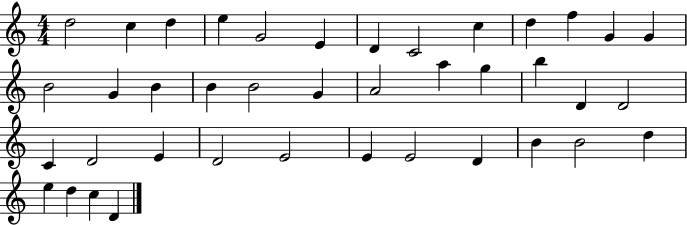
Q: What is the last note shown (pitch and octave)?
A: D4